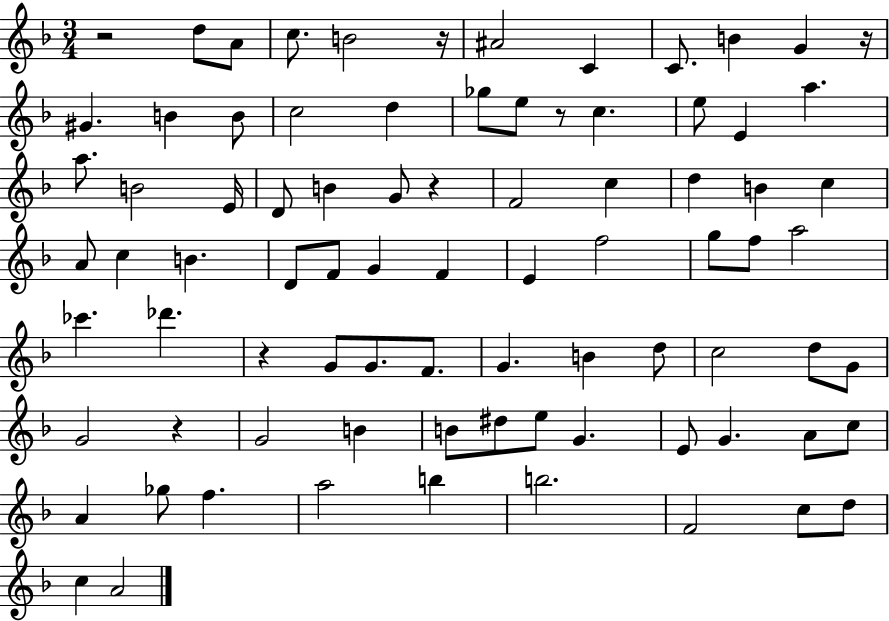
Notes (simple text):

R/h D5/e A4/e C5/e. B4/h R/s A#4/h C4/q C4/e. B4/q G4/q R/s G#4/q. B4/q B4/e C5/h D5/q Gb5/e E5/e R/e C5/q. E5/e E4/q A5/q. A5/e. B4/h E4/s D4/e B4/q G4/e R/q F4/h C5/q D5/q B4/q C5/q A4/e C5/q B4/q. D4/e F4/e G4/q F4/q E4/q F5/h G5/e F5/e A5/h Cb6/q. Db6/q. R/q G4/e G4/e. F4/e. G4/q. B4/q D5/e C5/h D5/e G4/e G4/h R/q G4/h B4/q B4/e D#5/e E5/e G4/q. E4/e G4/q. A4/e C5/e A4/q Gb5/e F5/q. A5/h B5/q B5/h. F4/h C5/e D5/e C5/q A4/h